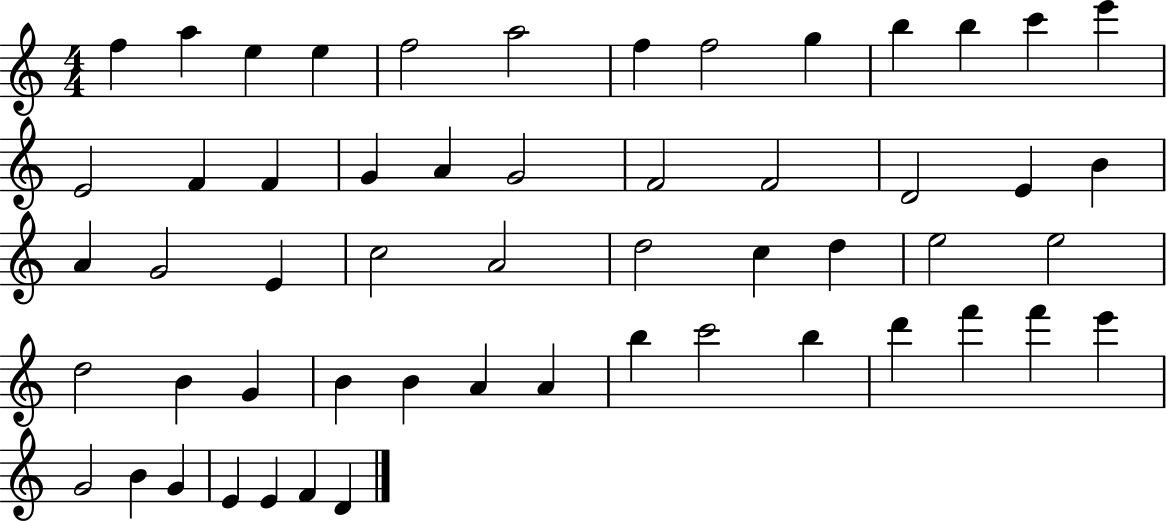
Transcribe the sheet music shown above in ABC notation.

X:1
T:
M:4/4
L:1/8
K:C
f2 a2 e2 e2 | f4 a4 | f2 f4 g2 | b2 b2 c'2 e'2 |
E4 F2 F2 | G2 A2 G4 | F4 F4 | D4 E2 B2 |
A2 G4 E2 | c4 A4 | d4 c2 d2 | e4 e4 |
d4 B2 G2 | B2 B2 A2 A2 | b2 c'4 b2 | d'2 f'2 f'2 e'2 |
G4 B2 G2 | E2 E2 F2 D2 |]